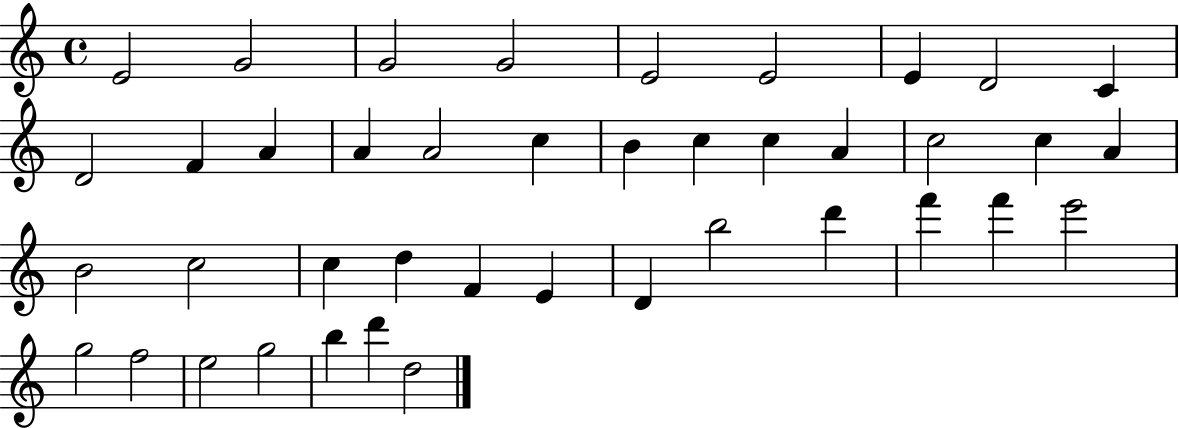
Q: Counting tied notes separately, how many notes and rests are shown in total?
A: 41